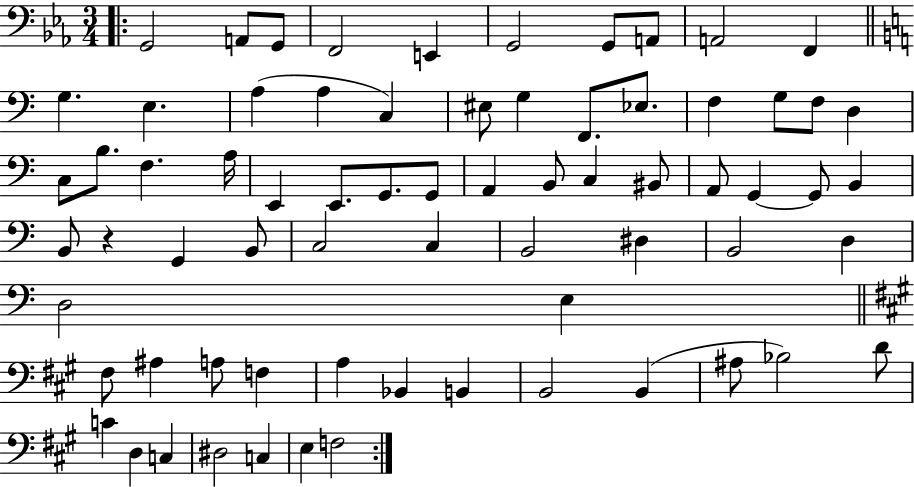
{
  \clef bass
  \numericTimeSignature
  \time 3/4
  \key ees \major
  \repeat volta 2 { \bar ".|:" g,2 a,8 g,8 | f,2 e,4 | g,2 g,8 a,8 | a,2 f,4 | \break \bar "||" \break \key a \minor g4. e4. | a4( a4 c4) | eis8 g4 f,8. ees8. | f4 g8 f8 d4 | \break c8 b8. f4. a16 | e,4 e,8. g,8. g,8 | a,4 b,8 c4 bis,8 | a,8 g,4~ g,8 b,4 | \break b,8 r4 g,4 b,8 | c2 c4 | b,2 dis4 | b,2 d4 | \break d2 e4 | \bar "||" \break \key a \major fis8 ais4 a8 f4 | a4 bes,4 b,4 | b,2 b,4( | ais8 bes2) d'8 | \break c'4 d4 c4 | dis2 c4 | e4 f2 | }
}